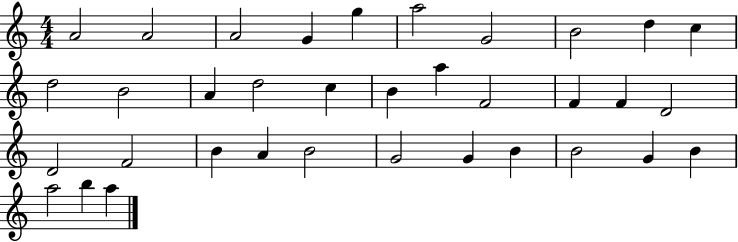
A4/h A4/h A4/h G4/q G5/q A5/h G4/h B4/h D5/q C5/q D5/h B4/h A4/q D5/h C5/q B4/q A5/q F4/h F4/q F4/q D4/h D4/h F4/h B4/q A4/q B4/h G4/h G4/q B4/q B4/h G4/q B4/q A5/h B5/q A5/q